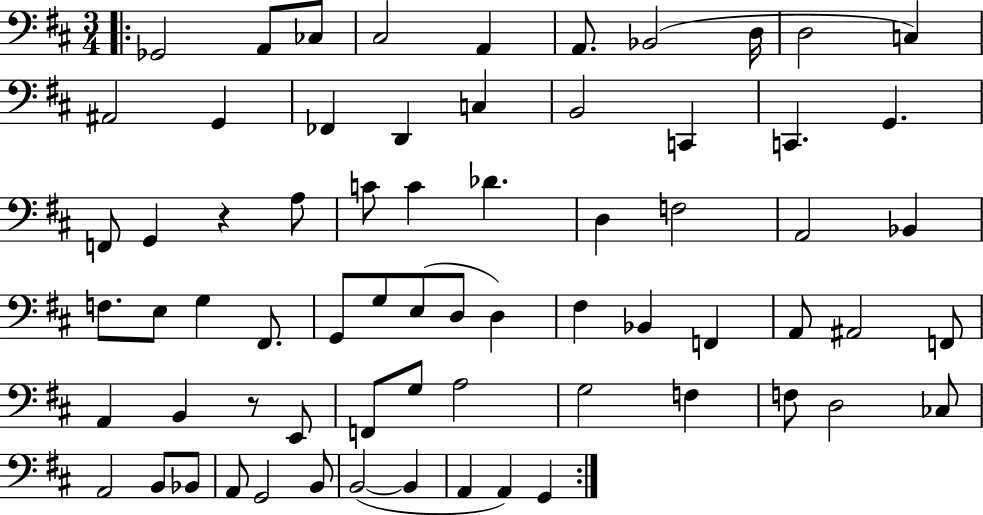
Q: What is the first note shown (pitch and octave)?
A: Gb2